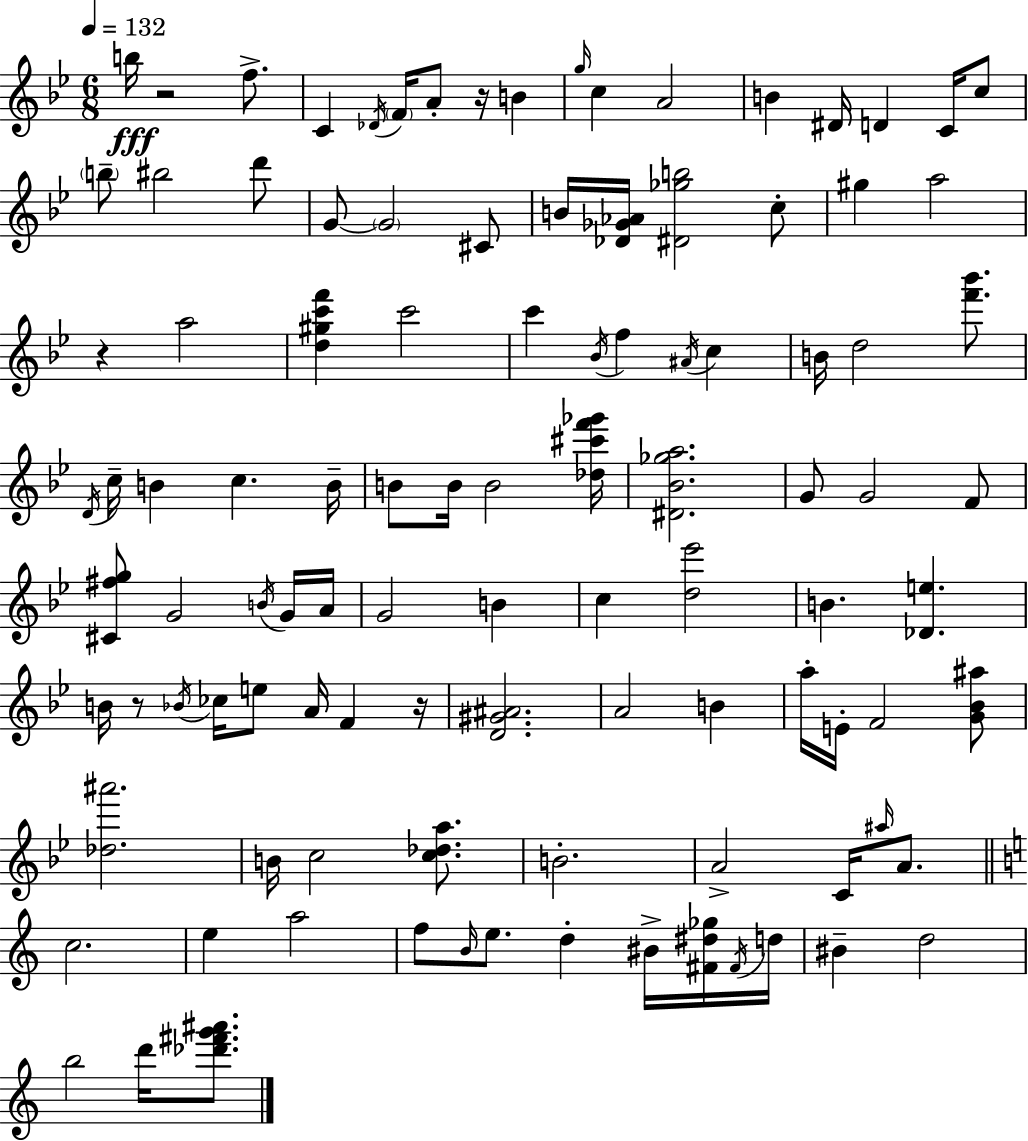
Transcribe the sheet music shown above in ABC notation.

X:1
T:
M:6/8
L:1/8
Q:1/4=132
K:Bb
!fff!=b/2 z4 !accent!f3/2 | C2 {/_D/2} F/2 .A z/2 =B2 | {g/2} c2 A4 | =B2 ^D/2 =D2 C/2 c |
!tenuto!=b ^b4 d' | G- G4 ^C | =B/2 [_D_G_A]/2 [^D_g=b]4 .c | ^g2 a4 |
z2 a4 | [d^gc'f']2 c'4 | c'2 {/B/2} f2 {/^A/2} c2 | =B/2 d4 [f'_b']3/2 |
{/D/2} !tenuto!c/2 =B2 c3 !tenuto!=B/2 | =B =B/2 =B4 [_d^c'f'_g']/2 | [^DB_ga]6 | G G4 F |
[^C^fg] G4 {/=B/2} G/2 A/2 | G4 =B2 | c2 [de']4 | =B3 [_D=e]3 |
=B/2 z {/_B/2} _c/2 =e A/2 F2 z/2 | [D^G^A]6 | A4 =B2 | .a/2 .=E/2 F4 [GB^a] |
[_d^a']6 | =B/2 c4 [c_da]3/2 | .=B6 | !accent!A4 C/2 {^a/2} =A3/2 ||
K:Am
c6 | e2 a4 | f {B/2} e3/2 .d2 !accent!^B/2 [^F^d_g]/2 {/^F/2} =d/2 | !tenuto!^B2 d4 |
b4 d'/2 [_d'^f'g'^a']3/2 |]